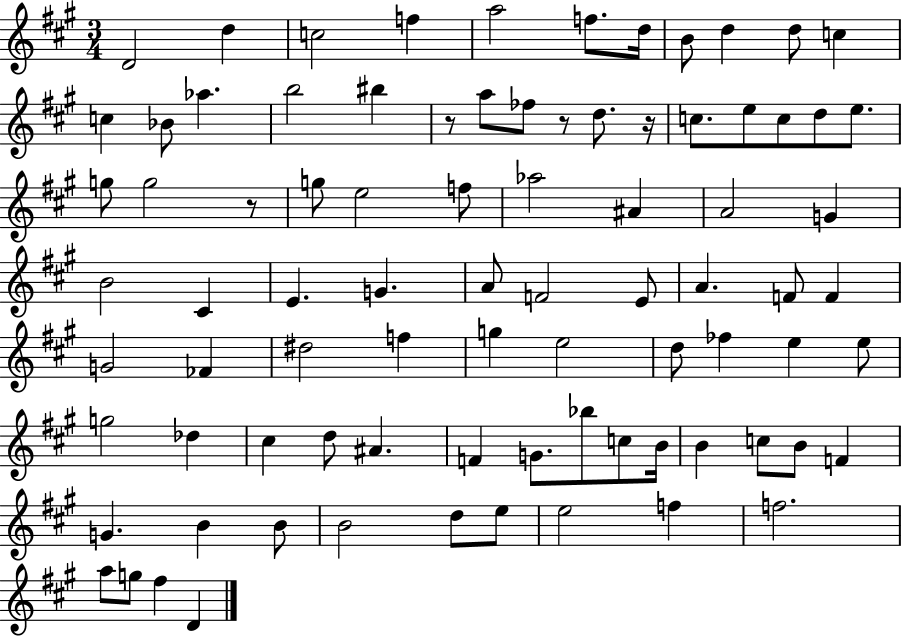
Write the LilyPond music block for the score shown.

{
  \clef treble
  \numericTimeSignature
  \time 3/4
  \key a \major
  d'2 d''4 | c''2 f''4 | a''2 f''8. d''16 | b'8 d''4 d''8 c''4 | \break c''4 bes'8 aes''4. | b''2 bis''4 | r8 a''8 fes''8 r8 d''8. r16 | c''8. e''8 c''8 d''8 e''8. | \break g''8 g''2 r8 | g''8 e''2 f''8 | aes''2 ais'4 | a'2 g'4 | \break b'2 cis'4 | e'4. g'4. | a'8 f'2 e'8 | a'4. f'8 f'4 | \break g'2 fes'4 | dis''2 f''4 | g''4 e''2 | d''8 fes''4 e''4 e''8 | \break g''2 des''4 | cis''4 d''8 ais'4. | f'4 g'8. bes''8 c''8 b'16 | b'4 c''8 b'8 f'4 | \break g'4. b'4 b'8 | b'2 d''8 e''8 | e''2 f''4 | f''2. | \break a''8 g''8 fis''4 d'4 | \bar "|."
}